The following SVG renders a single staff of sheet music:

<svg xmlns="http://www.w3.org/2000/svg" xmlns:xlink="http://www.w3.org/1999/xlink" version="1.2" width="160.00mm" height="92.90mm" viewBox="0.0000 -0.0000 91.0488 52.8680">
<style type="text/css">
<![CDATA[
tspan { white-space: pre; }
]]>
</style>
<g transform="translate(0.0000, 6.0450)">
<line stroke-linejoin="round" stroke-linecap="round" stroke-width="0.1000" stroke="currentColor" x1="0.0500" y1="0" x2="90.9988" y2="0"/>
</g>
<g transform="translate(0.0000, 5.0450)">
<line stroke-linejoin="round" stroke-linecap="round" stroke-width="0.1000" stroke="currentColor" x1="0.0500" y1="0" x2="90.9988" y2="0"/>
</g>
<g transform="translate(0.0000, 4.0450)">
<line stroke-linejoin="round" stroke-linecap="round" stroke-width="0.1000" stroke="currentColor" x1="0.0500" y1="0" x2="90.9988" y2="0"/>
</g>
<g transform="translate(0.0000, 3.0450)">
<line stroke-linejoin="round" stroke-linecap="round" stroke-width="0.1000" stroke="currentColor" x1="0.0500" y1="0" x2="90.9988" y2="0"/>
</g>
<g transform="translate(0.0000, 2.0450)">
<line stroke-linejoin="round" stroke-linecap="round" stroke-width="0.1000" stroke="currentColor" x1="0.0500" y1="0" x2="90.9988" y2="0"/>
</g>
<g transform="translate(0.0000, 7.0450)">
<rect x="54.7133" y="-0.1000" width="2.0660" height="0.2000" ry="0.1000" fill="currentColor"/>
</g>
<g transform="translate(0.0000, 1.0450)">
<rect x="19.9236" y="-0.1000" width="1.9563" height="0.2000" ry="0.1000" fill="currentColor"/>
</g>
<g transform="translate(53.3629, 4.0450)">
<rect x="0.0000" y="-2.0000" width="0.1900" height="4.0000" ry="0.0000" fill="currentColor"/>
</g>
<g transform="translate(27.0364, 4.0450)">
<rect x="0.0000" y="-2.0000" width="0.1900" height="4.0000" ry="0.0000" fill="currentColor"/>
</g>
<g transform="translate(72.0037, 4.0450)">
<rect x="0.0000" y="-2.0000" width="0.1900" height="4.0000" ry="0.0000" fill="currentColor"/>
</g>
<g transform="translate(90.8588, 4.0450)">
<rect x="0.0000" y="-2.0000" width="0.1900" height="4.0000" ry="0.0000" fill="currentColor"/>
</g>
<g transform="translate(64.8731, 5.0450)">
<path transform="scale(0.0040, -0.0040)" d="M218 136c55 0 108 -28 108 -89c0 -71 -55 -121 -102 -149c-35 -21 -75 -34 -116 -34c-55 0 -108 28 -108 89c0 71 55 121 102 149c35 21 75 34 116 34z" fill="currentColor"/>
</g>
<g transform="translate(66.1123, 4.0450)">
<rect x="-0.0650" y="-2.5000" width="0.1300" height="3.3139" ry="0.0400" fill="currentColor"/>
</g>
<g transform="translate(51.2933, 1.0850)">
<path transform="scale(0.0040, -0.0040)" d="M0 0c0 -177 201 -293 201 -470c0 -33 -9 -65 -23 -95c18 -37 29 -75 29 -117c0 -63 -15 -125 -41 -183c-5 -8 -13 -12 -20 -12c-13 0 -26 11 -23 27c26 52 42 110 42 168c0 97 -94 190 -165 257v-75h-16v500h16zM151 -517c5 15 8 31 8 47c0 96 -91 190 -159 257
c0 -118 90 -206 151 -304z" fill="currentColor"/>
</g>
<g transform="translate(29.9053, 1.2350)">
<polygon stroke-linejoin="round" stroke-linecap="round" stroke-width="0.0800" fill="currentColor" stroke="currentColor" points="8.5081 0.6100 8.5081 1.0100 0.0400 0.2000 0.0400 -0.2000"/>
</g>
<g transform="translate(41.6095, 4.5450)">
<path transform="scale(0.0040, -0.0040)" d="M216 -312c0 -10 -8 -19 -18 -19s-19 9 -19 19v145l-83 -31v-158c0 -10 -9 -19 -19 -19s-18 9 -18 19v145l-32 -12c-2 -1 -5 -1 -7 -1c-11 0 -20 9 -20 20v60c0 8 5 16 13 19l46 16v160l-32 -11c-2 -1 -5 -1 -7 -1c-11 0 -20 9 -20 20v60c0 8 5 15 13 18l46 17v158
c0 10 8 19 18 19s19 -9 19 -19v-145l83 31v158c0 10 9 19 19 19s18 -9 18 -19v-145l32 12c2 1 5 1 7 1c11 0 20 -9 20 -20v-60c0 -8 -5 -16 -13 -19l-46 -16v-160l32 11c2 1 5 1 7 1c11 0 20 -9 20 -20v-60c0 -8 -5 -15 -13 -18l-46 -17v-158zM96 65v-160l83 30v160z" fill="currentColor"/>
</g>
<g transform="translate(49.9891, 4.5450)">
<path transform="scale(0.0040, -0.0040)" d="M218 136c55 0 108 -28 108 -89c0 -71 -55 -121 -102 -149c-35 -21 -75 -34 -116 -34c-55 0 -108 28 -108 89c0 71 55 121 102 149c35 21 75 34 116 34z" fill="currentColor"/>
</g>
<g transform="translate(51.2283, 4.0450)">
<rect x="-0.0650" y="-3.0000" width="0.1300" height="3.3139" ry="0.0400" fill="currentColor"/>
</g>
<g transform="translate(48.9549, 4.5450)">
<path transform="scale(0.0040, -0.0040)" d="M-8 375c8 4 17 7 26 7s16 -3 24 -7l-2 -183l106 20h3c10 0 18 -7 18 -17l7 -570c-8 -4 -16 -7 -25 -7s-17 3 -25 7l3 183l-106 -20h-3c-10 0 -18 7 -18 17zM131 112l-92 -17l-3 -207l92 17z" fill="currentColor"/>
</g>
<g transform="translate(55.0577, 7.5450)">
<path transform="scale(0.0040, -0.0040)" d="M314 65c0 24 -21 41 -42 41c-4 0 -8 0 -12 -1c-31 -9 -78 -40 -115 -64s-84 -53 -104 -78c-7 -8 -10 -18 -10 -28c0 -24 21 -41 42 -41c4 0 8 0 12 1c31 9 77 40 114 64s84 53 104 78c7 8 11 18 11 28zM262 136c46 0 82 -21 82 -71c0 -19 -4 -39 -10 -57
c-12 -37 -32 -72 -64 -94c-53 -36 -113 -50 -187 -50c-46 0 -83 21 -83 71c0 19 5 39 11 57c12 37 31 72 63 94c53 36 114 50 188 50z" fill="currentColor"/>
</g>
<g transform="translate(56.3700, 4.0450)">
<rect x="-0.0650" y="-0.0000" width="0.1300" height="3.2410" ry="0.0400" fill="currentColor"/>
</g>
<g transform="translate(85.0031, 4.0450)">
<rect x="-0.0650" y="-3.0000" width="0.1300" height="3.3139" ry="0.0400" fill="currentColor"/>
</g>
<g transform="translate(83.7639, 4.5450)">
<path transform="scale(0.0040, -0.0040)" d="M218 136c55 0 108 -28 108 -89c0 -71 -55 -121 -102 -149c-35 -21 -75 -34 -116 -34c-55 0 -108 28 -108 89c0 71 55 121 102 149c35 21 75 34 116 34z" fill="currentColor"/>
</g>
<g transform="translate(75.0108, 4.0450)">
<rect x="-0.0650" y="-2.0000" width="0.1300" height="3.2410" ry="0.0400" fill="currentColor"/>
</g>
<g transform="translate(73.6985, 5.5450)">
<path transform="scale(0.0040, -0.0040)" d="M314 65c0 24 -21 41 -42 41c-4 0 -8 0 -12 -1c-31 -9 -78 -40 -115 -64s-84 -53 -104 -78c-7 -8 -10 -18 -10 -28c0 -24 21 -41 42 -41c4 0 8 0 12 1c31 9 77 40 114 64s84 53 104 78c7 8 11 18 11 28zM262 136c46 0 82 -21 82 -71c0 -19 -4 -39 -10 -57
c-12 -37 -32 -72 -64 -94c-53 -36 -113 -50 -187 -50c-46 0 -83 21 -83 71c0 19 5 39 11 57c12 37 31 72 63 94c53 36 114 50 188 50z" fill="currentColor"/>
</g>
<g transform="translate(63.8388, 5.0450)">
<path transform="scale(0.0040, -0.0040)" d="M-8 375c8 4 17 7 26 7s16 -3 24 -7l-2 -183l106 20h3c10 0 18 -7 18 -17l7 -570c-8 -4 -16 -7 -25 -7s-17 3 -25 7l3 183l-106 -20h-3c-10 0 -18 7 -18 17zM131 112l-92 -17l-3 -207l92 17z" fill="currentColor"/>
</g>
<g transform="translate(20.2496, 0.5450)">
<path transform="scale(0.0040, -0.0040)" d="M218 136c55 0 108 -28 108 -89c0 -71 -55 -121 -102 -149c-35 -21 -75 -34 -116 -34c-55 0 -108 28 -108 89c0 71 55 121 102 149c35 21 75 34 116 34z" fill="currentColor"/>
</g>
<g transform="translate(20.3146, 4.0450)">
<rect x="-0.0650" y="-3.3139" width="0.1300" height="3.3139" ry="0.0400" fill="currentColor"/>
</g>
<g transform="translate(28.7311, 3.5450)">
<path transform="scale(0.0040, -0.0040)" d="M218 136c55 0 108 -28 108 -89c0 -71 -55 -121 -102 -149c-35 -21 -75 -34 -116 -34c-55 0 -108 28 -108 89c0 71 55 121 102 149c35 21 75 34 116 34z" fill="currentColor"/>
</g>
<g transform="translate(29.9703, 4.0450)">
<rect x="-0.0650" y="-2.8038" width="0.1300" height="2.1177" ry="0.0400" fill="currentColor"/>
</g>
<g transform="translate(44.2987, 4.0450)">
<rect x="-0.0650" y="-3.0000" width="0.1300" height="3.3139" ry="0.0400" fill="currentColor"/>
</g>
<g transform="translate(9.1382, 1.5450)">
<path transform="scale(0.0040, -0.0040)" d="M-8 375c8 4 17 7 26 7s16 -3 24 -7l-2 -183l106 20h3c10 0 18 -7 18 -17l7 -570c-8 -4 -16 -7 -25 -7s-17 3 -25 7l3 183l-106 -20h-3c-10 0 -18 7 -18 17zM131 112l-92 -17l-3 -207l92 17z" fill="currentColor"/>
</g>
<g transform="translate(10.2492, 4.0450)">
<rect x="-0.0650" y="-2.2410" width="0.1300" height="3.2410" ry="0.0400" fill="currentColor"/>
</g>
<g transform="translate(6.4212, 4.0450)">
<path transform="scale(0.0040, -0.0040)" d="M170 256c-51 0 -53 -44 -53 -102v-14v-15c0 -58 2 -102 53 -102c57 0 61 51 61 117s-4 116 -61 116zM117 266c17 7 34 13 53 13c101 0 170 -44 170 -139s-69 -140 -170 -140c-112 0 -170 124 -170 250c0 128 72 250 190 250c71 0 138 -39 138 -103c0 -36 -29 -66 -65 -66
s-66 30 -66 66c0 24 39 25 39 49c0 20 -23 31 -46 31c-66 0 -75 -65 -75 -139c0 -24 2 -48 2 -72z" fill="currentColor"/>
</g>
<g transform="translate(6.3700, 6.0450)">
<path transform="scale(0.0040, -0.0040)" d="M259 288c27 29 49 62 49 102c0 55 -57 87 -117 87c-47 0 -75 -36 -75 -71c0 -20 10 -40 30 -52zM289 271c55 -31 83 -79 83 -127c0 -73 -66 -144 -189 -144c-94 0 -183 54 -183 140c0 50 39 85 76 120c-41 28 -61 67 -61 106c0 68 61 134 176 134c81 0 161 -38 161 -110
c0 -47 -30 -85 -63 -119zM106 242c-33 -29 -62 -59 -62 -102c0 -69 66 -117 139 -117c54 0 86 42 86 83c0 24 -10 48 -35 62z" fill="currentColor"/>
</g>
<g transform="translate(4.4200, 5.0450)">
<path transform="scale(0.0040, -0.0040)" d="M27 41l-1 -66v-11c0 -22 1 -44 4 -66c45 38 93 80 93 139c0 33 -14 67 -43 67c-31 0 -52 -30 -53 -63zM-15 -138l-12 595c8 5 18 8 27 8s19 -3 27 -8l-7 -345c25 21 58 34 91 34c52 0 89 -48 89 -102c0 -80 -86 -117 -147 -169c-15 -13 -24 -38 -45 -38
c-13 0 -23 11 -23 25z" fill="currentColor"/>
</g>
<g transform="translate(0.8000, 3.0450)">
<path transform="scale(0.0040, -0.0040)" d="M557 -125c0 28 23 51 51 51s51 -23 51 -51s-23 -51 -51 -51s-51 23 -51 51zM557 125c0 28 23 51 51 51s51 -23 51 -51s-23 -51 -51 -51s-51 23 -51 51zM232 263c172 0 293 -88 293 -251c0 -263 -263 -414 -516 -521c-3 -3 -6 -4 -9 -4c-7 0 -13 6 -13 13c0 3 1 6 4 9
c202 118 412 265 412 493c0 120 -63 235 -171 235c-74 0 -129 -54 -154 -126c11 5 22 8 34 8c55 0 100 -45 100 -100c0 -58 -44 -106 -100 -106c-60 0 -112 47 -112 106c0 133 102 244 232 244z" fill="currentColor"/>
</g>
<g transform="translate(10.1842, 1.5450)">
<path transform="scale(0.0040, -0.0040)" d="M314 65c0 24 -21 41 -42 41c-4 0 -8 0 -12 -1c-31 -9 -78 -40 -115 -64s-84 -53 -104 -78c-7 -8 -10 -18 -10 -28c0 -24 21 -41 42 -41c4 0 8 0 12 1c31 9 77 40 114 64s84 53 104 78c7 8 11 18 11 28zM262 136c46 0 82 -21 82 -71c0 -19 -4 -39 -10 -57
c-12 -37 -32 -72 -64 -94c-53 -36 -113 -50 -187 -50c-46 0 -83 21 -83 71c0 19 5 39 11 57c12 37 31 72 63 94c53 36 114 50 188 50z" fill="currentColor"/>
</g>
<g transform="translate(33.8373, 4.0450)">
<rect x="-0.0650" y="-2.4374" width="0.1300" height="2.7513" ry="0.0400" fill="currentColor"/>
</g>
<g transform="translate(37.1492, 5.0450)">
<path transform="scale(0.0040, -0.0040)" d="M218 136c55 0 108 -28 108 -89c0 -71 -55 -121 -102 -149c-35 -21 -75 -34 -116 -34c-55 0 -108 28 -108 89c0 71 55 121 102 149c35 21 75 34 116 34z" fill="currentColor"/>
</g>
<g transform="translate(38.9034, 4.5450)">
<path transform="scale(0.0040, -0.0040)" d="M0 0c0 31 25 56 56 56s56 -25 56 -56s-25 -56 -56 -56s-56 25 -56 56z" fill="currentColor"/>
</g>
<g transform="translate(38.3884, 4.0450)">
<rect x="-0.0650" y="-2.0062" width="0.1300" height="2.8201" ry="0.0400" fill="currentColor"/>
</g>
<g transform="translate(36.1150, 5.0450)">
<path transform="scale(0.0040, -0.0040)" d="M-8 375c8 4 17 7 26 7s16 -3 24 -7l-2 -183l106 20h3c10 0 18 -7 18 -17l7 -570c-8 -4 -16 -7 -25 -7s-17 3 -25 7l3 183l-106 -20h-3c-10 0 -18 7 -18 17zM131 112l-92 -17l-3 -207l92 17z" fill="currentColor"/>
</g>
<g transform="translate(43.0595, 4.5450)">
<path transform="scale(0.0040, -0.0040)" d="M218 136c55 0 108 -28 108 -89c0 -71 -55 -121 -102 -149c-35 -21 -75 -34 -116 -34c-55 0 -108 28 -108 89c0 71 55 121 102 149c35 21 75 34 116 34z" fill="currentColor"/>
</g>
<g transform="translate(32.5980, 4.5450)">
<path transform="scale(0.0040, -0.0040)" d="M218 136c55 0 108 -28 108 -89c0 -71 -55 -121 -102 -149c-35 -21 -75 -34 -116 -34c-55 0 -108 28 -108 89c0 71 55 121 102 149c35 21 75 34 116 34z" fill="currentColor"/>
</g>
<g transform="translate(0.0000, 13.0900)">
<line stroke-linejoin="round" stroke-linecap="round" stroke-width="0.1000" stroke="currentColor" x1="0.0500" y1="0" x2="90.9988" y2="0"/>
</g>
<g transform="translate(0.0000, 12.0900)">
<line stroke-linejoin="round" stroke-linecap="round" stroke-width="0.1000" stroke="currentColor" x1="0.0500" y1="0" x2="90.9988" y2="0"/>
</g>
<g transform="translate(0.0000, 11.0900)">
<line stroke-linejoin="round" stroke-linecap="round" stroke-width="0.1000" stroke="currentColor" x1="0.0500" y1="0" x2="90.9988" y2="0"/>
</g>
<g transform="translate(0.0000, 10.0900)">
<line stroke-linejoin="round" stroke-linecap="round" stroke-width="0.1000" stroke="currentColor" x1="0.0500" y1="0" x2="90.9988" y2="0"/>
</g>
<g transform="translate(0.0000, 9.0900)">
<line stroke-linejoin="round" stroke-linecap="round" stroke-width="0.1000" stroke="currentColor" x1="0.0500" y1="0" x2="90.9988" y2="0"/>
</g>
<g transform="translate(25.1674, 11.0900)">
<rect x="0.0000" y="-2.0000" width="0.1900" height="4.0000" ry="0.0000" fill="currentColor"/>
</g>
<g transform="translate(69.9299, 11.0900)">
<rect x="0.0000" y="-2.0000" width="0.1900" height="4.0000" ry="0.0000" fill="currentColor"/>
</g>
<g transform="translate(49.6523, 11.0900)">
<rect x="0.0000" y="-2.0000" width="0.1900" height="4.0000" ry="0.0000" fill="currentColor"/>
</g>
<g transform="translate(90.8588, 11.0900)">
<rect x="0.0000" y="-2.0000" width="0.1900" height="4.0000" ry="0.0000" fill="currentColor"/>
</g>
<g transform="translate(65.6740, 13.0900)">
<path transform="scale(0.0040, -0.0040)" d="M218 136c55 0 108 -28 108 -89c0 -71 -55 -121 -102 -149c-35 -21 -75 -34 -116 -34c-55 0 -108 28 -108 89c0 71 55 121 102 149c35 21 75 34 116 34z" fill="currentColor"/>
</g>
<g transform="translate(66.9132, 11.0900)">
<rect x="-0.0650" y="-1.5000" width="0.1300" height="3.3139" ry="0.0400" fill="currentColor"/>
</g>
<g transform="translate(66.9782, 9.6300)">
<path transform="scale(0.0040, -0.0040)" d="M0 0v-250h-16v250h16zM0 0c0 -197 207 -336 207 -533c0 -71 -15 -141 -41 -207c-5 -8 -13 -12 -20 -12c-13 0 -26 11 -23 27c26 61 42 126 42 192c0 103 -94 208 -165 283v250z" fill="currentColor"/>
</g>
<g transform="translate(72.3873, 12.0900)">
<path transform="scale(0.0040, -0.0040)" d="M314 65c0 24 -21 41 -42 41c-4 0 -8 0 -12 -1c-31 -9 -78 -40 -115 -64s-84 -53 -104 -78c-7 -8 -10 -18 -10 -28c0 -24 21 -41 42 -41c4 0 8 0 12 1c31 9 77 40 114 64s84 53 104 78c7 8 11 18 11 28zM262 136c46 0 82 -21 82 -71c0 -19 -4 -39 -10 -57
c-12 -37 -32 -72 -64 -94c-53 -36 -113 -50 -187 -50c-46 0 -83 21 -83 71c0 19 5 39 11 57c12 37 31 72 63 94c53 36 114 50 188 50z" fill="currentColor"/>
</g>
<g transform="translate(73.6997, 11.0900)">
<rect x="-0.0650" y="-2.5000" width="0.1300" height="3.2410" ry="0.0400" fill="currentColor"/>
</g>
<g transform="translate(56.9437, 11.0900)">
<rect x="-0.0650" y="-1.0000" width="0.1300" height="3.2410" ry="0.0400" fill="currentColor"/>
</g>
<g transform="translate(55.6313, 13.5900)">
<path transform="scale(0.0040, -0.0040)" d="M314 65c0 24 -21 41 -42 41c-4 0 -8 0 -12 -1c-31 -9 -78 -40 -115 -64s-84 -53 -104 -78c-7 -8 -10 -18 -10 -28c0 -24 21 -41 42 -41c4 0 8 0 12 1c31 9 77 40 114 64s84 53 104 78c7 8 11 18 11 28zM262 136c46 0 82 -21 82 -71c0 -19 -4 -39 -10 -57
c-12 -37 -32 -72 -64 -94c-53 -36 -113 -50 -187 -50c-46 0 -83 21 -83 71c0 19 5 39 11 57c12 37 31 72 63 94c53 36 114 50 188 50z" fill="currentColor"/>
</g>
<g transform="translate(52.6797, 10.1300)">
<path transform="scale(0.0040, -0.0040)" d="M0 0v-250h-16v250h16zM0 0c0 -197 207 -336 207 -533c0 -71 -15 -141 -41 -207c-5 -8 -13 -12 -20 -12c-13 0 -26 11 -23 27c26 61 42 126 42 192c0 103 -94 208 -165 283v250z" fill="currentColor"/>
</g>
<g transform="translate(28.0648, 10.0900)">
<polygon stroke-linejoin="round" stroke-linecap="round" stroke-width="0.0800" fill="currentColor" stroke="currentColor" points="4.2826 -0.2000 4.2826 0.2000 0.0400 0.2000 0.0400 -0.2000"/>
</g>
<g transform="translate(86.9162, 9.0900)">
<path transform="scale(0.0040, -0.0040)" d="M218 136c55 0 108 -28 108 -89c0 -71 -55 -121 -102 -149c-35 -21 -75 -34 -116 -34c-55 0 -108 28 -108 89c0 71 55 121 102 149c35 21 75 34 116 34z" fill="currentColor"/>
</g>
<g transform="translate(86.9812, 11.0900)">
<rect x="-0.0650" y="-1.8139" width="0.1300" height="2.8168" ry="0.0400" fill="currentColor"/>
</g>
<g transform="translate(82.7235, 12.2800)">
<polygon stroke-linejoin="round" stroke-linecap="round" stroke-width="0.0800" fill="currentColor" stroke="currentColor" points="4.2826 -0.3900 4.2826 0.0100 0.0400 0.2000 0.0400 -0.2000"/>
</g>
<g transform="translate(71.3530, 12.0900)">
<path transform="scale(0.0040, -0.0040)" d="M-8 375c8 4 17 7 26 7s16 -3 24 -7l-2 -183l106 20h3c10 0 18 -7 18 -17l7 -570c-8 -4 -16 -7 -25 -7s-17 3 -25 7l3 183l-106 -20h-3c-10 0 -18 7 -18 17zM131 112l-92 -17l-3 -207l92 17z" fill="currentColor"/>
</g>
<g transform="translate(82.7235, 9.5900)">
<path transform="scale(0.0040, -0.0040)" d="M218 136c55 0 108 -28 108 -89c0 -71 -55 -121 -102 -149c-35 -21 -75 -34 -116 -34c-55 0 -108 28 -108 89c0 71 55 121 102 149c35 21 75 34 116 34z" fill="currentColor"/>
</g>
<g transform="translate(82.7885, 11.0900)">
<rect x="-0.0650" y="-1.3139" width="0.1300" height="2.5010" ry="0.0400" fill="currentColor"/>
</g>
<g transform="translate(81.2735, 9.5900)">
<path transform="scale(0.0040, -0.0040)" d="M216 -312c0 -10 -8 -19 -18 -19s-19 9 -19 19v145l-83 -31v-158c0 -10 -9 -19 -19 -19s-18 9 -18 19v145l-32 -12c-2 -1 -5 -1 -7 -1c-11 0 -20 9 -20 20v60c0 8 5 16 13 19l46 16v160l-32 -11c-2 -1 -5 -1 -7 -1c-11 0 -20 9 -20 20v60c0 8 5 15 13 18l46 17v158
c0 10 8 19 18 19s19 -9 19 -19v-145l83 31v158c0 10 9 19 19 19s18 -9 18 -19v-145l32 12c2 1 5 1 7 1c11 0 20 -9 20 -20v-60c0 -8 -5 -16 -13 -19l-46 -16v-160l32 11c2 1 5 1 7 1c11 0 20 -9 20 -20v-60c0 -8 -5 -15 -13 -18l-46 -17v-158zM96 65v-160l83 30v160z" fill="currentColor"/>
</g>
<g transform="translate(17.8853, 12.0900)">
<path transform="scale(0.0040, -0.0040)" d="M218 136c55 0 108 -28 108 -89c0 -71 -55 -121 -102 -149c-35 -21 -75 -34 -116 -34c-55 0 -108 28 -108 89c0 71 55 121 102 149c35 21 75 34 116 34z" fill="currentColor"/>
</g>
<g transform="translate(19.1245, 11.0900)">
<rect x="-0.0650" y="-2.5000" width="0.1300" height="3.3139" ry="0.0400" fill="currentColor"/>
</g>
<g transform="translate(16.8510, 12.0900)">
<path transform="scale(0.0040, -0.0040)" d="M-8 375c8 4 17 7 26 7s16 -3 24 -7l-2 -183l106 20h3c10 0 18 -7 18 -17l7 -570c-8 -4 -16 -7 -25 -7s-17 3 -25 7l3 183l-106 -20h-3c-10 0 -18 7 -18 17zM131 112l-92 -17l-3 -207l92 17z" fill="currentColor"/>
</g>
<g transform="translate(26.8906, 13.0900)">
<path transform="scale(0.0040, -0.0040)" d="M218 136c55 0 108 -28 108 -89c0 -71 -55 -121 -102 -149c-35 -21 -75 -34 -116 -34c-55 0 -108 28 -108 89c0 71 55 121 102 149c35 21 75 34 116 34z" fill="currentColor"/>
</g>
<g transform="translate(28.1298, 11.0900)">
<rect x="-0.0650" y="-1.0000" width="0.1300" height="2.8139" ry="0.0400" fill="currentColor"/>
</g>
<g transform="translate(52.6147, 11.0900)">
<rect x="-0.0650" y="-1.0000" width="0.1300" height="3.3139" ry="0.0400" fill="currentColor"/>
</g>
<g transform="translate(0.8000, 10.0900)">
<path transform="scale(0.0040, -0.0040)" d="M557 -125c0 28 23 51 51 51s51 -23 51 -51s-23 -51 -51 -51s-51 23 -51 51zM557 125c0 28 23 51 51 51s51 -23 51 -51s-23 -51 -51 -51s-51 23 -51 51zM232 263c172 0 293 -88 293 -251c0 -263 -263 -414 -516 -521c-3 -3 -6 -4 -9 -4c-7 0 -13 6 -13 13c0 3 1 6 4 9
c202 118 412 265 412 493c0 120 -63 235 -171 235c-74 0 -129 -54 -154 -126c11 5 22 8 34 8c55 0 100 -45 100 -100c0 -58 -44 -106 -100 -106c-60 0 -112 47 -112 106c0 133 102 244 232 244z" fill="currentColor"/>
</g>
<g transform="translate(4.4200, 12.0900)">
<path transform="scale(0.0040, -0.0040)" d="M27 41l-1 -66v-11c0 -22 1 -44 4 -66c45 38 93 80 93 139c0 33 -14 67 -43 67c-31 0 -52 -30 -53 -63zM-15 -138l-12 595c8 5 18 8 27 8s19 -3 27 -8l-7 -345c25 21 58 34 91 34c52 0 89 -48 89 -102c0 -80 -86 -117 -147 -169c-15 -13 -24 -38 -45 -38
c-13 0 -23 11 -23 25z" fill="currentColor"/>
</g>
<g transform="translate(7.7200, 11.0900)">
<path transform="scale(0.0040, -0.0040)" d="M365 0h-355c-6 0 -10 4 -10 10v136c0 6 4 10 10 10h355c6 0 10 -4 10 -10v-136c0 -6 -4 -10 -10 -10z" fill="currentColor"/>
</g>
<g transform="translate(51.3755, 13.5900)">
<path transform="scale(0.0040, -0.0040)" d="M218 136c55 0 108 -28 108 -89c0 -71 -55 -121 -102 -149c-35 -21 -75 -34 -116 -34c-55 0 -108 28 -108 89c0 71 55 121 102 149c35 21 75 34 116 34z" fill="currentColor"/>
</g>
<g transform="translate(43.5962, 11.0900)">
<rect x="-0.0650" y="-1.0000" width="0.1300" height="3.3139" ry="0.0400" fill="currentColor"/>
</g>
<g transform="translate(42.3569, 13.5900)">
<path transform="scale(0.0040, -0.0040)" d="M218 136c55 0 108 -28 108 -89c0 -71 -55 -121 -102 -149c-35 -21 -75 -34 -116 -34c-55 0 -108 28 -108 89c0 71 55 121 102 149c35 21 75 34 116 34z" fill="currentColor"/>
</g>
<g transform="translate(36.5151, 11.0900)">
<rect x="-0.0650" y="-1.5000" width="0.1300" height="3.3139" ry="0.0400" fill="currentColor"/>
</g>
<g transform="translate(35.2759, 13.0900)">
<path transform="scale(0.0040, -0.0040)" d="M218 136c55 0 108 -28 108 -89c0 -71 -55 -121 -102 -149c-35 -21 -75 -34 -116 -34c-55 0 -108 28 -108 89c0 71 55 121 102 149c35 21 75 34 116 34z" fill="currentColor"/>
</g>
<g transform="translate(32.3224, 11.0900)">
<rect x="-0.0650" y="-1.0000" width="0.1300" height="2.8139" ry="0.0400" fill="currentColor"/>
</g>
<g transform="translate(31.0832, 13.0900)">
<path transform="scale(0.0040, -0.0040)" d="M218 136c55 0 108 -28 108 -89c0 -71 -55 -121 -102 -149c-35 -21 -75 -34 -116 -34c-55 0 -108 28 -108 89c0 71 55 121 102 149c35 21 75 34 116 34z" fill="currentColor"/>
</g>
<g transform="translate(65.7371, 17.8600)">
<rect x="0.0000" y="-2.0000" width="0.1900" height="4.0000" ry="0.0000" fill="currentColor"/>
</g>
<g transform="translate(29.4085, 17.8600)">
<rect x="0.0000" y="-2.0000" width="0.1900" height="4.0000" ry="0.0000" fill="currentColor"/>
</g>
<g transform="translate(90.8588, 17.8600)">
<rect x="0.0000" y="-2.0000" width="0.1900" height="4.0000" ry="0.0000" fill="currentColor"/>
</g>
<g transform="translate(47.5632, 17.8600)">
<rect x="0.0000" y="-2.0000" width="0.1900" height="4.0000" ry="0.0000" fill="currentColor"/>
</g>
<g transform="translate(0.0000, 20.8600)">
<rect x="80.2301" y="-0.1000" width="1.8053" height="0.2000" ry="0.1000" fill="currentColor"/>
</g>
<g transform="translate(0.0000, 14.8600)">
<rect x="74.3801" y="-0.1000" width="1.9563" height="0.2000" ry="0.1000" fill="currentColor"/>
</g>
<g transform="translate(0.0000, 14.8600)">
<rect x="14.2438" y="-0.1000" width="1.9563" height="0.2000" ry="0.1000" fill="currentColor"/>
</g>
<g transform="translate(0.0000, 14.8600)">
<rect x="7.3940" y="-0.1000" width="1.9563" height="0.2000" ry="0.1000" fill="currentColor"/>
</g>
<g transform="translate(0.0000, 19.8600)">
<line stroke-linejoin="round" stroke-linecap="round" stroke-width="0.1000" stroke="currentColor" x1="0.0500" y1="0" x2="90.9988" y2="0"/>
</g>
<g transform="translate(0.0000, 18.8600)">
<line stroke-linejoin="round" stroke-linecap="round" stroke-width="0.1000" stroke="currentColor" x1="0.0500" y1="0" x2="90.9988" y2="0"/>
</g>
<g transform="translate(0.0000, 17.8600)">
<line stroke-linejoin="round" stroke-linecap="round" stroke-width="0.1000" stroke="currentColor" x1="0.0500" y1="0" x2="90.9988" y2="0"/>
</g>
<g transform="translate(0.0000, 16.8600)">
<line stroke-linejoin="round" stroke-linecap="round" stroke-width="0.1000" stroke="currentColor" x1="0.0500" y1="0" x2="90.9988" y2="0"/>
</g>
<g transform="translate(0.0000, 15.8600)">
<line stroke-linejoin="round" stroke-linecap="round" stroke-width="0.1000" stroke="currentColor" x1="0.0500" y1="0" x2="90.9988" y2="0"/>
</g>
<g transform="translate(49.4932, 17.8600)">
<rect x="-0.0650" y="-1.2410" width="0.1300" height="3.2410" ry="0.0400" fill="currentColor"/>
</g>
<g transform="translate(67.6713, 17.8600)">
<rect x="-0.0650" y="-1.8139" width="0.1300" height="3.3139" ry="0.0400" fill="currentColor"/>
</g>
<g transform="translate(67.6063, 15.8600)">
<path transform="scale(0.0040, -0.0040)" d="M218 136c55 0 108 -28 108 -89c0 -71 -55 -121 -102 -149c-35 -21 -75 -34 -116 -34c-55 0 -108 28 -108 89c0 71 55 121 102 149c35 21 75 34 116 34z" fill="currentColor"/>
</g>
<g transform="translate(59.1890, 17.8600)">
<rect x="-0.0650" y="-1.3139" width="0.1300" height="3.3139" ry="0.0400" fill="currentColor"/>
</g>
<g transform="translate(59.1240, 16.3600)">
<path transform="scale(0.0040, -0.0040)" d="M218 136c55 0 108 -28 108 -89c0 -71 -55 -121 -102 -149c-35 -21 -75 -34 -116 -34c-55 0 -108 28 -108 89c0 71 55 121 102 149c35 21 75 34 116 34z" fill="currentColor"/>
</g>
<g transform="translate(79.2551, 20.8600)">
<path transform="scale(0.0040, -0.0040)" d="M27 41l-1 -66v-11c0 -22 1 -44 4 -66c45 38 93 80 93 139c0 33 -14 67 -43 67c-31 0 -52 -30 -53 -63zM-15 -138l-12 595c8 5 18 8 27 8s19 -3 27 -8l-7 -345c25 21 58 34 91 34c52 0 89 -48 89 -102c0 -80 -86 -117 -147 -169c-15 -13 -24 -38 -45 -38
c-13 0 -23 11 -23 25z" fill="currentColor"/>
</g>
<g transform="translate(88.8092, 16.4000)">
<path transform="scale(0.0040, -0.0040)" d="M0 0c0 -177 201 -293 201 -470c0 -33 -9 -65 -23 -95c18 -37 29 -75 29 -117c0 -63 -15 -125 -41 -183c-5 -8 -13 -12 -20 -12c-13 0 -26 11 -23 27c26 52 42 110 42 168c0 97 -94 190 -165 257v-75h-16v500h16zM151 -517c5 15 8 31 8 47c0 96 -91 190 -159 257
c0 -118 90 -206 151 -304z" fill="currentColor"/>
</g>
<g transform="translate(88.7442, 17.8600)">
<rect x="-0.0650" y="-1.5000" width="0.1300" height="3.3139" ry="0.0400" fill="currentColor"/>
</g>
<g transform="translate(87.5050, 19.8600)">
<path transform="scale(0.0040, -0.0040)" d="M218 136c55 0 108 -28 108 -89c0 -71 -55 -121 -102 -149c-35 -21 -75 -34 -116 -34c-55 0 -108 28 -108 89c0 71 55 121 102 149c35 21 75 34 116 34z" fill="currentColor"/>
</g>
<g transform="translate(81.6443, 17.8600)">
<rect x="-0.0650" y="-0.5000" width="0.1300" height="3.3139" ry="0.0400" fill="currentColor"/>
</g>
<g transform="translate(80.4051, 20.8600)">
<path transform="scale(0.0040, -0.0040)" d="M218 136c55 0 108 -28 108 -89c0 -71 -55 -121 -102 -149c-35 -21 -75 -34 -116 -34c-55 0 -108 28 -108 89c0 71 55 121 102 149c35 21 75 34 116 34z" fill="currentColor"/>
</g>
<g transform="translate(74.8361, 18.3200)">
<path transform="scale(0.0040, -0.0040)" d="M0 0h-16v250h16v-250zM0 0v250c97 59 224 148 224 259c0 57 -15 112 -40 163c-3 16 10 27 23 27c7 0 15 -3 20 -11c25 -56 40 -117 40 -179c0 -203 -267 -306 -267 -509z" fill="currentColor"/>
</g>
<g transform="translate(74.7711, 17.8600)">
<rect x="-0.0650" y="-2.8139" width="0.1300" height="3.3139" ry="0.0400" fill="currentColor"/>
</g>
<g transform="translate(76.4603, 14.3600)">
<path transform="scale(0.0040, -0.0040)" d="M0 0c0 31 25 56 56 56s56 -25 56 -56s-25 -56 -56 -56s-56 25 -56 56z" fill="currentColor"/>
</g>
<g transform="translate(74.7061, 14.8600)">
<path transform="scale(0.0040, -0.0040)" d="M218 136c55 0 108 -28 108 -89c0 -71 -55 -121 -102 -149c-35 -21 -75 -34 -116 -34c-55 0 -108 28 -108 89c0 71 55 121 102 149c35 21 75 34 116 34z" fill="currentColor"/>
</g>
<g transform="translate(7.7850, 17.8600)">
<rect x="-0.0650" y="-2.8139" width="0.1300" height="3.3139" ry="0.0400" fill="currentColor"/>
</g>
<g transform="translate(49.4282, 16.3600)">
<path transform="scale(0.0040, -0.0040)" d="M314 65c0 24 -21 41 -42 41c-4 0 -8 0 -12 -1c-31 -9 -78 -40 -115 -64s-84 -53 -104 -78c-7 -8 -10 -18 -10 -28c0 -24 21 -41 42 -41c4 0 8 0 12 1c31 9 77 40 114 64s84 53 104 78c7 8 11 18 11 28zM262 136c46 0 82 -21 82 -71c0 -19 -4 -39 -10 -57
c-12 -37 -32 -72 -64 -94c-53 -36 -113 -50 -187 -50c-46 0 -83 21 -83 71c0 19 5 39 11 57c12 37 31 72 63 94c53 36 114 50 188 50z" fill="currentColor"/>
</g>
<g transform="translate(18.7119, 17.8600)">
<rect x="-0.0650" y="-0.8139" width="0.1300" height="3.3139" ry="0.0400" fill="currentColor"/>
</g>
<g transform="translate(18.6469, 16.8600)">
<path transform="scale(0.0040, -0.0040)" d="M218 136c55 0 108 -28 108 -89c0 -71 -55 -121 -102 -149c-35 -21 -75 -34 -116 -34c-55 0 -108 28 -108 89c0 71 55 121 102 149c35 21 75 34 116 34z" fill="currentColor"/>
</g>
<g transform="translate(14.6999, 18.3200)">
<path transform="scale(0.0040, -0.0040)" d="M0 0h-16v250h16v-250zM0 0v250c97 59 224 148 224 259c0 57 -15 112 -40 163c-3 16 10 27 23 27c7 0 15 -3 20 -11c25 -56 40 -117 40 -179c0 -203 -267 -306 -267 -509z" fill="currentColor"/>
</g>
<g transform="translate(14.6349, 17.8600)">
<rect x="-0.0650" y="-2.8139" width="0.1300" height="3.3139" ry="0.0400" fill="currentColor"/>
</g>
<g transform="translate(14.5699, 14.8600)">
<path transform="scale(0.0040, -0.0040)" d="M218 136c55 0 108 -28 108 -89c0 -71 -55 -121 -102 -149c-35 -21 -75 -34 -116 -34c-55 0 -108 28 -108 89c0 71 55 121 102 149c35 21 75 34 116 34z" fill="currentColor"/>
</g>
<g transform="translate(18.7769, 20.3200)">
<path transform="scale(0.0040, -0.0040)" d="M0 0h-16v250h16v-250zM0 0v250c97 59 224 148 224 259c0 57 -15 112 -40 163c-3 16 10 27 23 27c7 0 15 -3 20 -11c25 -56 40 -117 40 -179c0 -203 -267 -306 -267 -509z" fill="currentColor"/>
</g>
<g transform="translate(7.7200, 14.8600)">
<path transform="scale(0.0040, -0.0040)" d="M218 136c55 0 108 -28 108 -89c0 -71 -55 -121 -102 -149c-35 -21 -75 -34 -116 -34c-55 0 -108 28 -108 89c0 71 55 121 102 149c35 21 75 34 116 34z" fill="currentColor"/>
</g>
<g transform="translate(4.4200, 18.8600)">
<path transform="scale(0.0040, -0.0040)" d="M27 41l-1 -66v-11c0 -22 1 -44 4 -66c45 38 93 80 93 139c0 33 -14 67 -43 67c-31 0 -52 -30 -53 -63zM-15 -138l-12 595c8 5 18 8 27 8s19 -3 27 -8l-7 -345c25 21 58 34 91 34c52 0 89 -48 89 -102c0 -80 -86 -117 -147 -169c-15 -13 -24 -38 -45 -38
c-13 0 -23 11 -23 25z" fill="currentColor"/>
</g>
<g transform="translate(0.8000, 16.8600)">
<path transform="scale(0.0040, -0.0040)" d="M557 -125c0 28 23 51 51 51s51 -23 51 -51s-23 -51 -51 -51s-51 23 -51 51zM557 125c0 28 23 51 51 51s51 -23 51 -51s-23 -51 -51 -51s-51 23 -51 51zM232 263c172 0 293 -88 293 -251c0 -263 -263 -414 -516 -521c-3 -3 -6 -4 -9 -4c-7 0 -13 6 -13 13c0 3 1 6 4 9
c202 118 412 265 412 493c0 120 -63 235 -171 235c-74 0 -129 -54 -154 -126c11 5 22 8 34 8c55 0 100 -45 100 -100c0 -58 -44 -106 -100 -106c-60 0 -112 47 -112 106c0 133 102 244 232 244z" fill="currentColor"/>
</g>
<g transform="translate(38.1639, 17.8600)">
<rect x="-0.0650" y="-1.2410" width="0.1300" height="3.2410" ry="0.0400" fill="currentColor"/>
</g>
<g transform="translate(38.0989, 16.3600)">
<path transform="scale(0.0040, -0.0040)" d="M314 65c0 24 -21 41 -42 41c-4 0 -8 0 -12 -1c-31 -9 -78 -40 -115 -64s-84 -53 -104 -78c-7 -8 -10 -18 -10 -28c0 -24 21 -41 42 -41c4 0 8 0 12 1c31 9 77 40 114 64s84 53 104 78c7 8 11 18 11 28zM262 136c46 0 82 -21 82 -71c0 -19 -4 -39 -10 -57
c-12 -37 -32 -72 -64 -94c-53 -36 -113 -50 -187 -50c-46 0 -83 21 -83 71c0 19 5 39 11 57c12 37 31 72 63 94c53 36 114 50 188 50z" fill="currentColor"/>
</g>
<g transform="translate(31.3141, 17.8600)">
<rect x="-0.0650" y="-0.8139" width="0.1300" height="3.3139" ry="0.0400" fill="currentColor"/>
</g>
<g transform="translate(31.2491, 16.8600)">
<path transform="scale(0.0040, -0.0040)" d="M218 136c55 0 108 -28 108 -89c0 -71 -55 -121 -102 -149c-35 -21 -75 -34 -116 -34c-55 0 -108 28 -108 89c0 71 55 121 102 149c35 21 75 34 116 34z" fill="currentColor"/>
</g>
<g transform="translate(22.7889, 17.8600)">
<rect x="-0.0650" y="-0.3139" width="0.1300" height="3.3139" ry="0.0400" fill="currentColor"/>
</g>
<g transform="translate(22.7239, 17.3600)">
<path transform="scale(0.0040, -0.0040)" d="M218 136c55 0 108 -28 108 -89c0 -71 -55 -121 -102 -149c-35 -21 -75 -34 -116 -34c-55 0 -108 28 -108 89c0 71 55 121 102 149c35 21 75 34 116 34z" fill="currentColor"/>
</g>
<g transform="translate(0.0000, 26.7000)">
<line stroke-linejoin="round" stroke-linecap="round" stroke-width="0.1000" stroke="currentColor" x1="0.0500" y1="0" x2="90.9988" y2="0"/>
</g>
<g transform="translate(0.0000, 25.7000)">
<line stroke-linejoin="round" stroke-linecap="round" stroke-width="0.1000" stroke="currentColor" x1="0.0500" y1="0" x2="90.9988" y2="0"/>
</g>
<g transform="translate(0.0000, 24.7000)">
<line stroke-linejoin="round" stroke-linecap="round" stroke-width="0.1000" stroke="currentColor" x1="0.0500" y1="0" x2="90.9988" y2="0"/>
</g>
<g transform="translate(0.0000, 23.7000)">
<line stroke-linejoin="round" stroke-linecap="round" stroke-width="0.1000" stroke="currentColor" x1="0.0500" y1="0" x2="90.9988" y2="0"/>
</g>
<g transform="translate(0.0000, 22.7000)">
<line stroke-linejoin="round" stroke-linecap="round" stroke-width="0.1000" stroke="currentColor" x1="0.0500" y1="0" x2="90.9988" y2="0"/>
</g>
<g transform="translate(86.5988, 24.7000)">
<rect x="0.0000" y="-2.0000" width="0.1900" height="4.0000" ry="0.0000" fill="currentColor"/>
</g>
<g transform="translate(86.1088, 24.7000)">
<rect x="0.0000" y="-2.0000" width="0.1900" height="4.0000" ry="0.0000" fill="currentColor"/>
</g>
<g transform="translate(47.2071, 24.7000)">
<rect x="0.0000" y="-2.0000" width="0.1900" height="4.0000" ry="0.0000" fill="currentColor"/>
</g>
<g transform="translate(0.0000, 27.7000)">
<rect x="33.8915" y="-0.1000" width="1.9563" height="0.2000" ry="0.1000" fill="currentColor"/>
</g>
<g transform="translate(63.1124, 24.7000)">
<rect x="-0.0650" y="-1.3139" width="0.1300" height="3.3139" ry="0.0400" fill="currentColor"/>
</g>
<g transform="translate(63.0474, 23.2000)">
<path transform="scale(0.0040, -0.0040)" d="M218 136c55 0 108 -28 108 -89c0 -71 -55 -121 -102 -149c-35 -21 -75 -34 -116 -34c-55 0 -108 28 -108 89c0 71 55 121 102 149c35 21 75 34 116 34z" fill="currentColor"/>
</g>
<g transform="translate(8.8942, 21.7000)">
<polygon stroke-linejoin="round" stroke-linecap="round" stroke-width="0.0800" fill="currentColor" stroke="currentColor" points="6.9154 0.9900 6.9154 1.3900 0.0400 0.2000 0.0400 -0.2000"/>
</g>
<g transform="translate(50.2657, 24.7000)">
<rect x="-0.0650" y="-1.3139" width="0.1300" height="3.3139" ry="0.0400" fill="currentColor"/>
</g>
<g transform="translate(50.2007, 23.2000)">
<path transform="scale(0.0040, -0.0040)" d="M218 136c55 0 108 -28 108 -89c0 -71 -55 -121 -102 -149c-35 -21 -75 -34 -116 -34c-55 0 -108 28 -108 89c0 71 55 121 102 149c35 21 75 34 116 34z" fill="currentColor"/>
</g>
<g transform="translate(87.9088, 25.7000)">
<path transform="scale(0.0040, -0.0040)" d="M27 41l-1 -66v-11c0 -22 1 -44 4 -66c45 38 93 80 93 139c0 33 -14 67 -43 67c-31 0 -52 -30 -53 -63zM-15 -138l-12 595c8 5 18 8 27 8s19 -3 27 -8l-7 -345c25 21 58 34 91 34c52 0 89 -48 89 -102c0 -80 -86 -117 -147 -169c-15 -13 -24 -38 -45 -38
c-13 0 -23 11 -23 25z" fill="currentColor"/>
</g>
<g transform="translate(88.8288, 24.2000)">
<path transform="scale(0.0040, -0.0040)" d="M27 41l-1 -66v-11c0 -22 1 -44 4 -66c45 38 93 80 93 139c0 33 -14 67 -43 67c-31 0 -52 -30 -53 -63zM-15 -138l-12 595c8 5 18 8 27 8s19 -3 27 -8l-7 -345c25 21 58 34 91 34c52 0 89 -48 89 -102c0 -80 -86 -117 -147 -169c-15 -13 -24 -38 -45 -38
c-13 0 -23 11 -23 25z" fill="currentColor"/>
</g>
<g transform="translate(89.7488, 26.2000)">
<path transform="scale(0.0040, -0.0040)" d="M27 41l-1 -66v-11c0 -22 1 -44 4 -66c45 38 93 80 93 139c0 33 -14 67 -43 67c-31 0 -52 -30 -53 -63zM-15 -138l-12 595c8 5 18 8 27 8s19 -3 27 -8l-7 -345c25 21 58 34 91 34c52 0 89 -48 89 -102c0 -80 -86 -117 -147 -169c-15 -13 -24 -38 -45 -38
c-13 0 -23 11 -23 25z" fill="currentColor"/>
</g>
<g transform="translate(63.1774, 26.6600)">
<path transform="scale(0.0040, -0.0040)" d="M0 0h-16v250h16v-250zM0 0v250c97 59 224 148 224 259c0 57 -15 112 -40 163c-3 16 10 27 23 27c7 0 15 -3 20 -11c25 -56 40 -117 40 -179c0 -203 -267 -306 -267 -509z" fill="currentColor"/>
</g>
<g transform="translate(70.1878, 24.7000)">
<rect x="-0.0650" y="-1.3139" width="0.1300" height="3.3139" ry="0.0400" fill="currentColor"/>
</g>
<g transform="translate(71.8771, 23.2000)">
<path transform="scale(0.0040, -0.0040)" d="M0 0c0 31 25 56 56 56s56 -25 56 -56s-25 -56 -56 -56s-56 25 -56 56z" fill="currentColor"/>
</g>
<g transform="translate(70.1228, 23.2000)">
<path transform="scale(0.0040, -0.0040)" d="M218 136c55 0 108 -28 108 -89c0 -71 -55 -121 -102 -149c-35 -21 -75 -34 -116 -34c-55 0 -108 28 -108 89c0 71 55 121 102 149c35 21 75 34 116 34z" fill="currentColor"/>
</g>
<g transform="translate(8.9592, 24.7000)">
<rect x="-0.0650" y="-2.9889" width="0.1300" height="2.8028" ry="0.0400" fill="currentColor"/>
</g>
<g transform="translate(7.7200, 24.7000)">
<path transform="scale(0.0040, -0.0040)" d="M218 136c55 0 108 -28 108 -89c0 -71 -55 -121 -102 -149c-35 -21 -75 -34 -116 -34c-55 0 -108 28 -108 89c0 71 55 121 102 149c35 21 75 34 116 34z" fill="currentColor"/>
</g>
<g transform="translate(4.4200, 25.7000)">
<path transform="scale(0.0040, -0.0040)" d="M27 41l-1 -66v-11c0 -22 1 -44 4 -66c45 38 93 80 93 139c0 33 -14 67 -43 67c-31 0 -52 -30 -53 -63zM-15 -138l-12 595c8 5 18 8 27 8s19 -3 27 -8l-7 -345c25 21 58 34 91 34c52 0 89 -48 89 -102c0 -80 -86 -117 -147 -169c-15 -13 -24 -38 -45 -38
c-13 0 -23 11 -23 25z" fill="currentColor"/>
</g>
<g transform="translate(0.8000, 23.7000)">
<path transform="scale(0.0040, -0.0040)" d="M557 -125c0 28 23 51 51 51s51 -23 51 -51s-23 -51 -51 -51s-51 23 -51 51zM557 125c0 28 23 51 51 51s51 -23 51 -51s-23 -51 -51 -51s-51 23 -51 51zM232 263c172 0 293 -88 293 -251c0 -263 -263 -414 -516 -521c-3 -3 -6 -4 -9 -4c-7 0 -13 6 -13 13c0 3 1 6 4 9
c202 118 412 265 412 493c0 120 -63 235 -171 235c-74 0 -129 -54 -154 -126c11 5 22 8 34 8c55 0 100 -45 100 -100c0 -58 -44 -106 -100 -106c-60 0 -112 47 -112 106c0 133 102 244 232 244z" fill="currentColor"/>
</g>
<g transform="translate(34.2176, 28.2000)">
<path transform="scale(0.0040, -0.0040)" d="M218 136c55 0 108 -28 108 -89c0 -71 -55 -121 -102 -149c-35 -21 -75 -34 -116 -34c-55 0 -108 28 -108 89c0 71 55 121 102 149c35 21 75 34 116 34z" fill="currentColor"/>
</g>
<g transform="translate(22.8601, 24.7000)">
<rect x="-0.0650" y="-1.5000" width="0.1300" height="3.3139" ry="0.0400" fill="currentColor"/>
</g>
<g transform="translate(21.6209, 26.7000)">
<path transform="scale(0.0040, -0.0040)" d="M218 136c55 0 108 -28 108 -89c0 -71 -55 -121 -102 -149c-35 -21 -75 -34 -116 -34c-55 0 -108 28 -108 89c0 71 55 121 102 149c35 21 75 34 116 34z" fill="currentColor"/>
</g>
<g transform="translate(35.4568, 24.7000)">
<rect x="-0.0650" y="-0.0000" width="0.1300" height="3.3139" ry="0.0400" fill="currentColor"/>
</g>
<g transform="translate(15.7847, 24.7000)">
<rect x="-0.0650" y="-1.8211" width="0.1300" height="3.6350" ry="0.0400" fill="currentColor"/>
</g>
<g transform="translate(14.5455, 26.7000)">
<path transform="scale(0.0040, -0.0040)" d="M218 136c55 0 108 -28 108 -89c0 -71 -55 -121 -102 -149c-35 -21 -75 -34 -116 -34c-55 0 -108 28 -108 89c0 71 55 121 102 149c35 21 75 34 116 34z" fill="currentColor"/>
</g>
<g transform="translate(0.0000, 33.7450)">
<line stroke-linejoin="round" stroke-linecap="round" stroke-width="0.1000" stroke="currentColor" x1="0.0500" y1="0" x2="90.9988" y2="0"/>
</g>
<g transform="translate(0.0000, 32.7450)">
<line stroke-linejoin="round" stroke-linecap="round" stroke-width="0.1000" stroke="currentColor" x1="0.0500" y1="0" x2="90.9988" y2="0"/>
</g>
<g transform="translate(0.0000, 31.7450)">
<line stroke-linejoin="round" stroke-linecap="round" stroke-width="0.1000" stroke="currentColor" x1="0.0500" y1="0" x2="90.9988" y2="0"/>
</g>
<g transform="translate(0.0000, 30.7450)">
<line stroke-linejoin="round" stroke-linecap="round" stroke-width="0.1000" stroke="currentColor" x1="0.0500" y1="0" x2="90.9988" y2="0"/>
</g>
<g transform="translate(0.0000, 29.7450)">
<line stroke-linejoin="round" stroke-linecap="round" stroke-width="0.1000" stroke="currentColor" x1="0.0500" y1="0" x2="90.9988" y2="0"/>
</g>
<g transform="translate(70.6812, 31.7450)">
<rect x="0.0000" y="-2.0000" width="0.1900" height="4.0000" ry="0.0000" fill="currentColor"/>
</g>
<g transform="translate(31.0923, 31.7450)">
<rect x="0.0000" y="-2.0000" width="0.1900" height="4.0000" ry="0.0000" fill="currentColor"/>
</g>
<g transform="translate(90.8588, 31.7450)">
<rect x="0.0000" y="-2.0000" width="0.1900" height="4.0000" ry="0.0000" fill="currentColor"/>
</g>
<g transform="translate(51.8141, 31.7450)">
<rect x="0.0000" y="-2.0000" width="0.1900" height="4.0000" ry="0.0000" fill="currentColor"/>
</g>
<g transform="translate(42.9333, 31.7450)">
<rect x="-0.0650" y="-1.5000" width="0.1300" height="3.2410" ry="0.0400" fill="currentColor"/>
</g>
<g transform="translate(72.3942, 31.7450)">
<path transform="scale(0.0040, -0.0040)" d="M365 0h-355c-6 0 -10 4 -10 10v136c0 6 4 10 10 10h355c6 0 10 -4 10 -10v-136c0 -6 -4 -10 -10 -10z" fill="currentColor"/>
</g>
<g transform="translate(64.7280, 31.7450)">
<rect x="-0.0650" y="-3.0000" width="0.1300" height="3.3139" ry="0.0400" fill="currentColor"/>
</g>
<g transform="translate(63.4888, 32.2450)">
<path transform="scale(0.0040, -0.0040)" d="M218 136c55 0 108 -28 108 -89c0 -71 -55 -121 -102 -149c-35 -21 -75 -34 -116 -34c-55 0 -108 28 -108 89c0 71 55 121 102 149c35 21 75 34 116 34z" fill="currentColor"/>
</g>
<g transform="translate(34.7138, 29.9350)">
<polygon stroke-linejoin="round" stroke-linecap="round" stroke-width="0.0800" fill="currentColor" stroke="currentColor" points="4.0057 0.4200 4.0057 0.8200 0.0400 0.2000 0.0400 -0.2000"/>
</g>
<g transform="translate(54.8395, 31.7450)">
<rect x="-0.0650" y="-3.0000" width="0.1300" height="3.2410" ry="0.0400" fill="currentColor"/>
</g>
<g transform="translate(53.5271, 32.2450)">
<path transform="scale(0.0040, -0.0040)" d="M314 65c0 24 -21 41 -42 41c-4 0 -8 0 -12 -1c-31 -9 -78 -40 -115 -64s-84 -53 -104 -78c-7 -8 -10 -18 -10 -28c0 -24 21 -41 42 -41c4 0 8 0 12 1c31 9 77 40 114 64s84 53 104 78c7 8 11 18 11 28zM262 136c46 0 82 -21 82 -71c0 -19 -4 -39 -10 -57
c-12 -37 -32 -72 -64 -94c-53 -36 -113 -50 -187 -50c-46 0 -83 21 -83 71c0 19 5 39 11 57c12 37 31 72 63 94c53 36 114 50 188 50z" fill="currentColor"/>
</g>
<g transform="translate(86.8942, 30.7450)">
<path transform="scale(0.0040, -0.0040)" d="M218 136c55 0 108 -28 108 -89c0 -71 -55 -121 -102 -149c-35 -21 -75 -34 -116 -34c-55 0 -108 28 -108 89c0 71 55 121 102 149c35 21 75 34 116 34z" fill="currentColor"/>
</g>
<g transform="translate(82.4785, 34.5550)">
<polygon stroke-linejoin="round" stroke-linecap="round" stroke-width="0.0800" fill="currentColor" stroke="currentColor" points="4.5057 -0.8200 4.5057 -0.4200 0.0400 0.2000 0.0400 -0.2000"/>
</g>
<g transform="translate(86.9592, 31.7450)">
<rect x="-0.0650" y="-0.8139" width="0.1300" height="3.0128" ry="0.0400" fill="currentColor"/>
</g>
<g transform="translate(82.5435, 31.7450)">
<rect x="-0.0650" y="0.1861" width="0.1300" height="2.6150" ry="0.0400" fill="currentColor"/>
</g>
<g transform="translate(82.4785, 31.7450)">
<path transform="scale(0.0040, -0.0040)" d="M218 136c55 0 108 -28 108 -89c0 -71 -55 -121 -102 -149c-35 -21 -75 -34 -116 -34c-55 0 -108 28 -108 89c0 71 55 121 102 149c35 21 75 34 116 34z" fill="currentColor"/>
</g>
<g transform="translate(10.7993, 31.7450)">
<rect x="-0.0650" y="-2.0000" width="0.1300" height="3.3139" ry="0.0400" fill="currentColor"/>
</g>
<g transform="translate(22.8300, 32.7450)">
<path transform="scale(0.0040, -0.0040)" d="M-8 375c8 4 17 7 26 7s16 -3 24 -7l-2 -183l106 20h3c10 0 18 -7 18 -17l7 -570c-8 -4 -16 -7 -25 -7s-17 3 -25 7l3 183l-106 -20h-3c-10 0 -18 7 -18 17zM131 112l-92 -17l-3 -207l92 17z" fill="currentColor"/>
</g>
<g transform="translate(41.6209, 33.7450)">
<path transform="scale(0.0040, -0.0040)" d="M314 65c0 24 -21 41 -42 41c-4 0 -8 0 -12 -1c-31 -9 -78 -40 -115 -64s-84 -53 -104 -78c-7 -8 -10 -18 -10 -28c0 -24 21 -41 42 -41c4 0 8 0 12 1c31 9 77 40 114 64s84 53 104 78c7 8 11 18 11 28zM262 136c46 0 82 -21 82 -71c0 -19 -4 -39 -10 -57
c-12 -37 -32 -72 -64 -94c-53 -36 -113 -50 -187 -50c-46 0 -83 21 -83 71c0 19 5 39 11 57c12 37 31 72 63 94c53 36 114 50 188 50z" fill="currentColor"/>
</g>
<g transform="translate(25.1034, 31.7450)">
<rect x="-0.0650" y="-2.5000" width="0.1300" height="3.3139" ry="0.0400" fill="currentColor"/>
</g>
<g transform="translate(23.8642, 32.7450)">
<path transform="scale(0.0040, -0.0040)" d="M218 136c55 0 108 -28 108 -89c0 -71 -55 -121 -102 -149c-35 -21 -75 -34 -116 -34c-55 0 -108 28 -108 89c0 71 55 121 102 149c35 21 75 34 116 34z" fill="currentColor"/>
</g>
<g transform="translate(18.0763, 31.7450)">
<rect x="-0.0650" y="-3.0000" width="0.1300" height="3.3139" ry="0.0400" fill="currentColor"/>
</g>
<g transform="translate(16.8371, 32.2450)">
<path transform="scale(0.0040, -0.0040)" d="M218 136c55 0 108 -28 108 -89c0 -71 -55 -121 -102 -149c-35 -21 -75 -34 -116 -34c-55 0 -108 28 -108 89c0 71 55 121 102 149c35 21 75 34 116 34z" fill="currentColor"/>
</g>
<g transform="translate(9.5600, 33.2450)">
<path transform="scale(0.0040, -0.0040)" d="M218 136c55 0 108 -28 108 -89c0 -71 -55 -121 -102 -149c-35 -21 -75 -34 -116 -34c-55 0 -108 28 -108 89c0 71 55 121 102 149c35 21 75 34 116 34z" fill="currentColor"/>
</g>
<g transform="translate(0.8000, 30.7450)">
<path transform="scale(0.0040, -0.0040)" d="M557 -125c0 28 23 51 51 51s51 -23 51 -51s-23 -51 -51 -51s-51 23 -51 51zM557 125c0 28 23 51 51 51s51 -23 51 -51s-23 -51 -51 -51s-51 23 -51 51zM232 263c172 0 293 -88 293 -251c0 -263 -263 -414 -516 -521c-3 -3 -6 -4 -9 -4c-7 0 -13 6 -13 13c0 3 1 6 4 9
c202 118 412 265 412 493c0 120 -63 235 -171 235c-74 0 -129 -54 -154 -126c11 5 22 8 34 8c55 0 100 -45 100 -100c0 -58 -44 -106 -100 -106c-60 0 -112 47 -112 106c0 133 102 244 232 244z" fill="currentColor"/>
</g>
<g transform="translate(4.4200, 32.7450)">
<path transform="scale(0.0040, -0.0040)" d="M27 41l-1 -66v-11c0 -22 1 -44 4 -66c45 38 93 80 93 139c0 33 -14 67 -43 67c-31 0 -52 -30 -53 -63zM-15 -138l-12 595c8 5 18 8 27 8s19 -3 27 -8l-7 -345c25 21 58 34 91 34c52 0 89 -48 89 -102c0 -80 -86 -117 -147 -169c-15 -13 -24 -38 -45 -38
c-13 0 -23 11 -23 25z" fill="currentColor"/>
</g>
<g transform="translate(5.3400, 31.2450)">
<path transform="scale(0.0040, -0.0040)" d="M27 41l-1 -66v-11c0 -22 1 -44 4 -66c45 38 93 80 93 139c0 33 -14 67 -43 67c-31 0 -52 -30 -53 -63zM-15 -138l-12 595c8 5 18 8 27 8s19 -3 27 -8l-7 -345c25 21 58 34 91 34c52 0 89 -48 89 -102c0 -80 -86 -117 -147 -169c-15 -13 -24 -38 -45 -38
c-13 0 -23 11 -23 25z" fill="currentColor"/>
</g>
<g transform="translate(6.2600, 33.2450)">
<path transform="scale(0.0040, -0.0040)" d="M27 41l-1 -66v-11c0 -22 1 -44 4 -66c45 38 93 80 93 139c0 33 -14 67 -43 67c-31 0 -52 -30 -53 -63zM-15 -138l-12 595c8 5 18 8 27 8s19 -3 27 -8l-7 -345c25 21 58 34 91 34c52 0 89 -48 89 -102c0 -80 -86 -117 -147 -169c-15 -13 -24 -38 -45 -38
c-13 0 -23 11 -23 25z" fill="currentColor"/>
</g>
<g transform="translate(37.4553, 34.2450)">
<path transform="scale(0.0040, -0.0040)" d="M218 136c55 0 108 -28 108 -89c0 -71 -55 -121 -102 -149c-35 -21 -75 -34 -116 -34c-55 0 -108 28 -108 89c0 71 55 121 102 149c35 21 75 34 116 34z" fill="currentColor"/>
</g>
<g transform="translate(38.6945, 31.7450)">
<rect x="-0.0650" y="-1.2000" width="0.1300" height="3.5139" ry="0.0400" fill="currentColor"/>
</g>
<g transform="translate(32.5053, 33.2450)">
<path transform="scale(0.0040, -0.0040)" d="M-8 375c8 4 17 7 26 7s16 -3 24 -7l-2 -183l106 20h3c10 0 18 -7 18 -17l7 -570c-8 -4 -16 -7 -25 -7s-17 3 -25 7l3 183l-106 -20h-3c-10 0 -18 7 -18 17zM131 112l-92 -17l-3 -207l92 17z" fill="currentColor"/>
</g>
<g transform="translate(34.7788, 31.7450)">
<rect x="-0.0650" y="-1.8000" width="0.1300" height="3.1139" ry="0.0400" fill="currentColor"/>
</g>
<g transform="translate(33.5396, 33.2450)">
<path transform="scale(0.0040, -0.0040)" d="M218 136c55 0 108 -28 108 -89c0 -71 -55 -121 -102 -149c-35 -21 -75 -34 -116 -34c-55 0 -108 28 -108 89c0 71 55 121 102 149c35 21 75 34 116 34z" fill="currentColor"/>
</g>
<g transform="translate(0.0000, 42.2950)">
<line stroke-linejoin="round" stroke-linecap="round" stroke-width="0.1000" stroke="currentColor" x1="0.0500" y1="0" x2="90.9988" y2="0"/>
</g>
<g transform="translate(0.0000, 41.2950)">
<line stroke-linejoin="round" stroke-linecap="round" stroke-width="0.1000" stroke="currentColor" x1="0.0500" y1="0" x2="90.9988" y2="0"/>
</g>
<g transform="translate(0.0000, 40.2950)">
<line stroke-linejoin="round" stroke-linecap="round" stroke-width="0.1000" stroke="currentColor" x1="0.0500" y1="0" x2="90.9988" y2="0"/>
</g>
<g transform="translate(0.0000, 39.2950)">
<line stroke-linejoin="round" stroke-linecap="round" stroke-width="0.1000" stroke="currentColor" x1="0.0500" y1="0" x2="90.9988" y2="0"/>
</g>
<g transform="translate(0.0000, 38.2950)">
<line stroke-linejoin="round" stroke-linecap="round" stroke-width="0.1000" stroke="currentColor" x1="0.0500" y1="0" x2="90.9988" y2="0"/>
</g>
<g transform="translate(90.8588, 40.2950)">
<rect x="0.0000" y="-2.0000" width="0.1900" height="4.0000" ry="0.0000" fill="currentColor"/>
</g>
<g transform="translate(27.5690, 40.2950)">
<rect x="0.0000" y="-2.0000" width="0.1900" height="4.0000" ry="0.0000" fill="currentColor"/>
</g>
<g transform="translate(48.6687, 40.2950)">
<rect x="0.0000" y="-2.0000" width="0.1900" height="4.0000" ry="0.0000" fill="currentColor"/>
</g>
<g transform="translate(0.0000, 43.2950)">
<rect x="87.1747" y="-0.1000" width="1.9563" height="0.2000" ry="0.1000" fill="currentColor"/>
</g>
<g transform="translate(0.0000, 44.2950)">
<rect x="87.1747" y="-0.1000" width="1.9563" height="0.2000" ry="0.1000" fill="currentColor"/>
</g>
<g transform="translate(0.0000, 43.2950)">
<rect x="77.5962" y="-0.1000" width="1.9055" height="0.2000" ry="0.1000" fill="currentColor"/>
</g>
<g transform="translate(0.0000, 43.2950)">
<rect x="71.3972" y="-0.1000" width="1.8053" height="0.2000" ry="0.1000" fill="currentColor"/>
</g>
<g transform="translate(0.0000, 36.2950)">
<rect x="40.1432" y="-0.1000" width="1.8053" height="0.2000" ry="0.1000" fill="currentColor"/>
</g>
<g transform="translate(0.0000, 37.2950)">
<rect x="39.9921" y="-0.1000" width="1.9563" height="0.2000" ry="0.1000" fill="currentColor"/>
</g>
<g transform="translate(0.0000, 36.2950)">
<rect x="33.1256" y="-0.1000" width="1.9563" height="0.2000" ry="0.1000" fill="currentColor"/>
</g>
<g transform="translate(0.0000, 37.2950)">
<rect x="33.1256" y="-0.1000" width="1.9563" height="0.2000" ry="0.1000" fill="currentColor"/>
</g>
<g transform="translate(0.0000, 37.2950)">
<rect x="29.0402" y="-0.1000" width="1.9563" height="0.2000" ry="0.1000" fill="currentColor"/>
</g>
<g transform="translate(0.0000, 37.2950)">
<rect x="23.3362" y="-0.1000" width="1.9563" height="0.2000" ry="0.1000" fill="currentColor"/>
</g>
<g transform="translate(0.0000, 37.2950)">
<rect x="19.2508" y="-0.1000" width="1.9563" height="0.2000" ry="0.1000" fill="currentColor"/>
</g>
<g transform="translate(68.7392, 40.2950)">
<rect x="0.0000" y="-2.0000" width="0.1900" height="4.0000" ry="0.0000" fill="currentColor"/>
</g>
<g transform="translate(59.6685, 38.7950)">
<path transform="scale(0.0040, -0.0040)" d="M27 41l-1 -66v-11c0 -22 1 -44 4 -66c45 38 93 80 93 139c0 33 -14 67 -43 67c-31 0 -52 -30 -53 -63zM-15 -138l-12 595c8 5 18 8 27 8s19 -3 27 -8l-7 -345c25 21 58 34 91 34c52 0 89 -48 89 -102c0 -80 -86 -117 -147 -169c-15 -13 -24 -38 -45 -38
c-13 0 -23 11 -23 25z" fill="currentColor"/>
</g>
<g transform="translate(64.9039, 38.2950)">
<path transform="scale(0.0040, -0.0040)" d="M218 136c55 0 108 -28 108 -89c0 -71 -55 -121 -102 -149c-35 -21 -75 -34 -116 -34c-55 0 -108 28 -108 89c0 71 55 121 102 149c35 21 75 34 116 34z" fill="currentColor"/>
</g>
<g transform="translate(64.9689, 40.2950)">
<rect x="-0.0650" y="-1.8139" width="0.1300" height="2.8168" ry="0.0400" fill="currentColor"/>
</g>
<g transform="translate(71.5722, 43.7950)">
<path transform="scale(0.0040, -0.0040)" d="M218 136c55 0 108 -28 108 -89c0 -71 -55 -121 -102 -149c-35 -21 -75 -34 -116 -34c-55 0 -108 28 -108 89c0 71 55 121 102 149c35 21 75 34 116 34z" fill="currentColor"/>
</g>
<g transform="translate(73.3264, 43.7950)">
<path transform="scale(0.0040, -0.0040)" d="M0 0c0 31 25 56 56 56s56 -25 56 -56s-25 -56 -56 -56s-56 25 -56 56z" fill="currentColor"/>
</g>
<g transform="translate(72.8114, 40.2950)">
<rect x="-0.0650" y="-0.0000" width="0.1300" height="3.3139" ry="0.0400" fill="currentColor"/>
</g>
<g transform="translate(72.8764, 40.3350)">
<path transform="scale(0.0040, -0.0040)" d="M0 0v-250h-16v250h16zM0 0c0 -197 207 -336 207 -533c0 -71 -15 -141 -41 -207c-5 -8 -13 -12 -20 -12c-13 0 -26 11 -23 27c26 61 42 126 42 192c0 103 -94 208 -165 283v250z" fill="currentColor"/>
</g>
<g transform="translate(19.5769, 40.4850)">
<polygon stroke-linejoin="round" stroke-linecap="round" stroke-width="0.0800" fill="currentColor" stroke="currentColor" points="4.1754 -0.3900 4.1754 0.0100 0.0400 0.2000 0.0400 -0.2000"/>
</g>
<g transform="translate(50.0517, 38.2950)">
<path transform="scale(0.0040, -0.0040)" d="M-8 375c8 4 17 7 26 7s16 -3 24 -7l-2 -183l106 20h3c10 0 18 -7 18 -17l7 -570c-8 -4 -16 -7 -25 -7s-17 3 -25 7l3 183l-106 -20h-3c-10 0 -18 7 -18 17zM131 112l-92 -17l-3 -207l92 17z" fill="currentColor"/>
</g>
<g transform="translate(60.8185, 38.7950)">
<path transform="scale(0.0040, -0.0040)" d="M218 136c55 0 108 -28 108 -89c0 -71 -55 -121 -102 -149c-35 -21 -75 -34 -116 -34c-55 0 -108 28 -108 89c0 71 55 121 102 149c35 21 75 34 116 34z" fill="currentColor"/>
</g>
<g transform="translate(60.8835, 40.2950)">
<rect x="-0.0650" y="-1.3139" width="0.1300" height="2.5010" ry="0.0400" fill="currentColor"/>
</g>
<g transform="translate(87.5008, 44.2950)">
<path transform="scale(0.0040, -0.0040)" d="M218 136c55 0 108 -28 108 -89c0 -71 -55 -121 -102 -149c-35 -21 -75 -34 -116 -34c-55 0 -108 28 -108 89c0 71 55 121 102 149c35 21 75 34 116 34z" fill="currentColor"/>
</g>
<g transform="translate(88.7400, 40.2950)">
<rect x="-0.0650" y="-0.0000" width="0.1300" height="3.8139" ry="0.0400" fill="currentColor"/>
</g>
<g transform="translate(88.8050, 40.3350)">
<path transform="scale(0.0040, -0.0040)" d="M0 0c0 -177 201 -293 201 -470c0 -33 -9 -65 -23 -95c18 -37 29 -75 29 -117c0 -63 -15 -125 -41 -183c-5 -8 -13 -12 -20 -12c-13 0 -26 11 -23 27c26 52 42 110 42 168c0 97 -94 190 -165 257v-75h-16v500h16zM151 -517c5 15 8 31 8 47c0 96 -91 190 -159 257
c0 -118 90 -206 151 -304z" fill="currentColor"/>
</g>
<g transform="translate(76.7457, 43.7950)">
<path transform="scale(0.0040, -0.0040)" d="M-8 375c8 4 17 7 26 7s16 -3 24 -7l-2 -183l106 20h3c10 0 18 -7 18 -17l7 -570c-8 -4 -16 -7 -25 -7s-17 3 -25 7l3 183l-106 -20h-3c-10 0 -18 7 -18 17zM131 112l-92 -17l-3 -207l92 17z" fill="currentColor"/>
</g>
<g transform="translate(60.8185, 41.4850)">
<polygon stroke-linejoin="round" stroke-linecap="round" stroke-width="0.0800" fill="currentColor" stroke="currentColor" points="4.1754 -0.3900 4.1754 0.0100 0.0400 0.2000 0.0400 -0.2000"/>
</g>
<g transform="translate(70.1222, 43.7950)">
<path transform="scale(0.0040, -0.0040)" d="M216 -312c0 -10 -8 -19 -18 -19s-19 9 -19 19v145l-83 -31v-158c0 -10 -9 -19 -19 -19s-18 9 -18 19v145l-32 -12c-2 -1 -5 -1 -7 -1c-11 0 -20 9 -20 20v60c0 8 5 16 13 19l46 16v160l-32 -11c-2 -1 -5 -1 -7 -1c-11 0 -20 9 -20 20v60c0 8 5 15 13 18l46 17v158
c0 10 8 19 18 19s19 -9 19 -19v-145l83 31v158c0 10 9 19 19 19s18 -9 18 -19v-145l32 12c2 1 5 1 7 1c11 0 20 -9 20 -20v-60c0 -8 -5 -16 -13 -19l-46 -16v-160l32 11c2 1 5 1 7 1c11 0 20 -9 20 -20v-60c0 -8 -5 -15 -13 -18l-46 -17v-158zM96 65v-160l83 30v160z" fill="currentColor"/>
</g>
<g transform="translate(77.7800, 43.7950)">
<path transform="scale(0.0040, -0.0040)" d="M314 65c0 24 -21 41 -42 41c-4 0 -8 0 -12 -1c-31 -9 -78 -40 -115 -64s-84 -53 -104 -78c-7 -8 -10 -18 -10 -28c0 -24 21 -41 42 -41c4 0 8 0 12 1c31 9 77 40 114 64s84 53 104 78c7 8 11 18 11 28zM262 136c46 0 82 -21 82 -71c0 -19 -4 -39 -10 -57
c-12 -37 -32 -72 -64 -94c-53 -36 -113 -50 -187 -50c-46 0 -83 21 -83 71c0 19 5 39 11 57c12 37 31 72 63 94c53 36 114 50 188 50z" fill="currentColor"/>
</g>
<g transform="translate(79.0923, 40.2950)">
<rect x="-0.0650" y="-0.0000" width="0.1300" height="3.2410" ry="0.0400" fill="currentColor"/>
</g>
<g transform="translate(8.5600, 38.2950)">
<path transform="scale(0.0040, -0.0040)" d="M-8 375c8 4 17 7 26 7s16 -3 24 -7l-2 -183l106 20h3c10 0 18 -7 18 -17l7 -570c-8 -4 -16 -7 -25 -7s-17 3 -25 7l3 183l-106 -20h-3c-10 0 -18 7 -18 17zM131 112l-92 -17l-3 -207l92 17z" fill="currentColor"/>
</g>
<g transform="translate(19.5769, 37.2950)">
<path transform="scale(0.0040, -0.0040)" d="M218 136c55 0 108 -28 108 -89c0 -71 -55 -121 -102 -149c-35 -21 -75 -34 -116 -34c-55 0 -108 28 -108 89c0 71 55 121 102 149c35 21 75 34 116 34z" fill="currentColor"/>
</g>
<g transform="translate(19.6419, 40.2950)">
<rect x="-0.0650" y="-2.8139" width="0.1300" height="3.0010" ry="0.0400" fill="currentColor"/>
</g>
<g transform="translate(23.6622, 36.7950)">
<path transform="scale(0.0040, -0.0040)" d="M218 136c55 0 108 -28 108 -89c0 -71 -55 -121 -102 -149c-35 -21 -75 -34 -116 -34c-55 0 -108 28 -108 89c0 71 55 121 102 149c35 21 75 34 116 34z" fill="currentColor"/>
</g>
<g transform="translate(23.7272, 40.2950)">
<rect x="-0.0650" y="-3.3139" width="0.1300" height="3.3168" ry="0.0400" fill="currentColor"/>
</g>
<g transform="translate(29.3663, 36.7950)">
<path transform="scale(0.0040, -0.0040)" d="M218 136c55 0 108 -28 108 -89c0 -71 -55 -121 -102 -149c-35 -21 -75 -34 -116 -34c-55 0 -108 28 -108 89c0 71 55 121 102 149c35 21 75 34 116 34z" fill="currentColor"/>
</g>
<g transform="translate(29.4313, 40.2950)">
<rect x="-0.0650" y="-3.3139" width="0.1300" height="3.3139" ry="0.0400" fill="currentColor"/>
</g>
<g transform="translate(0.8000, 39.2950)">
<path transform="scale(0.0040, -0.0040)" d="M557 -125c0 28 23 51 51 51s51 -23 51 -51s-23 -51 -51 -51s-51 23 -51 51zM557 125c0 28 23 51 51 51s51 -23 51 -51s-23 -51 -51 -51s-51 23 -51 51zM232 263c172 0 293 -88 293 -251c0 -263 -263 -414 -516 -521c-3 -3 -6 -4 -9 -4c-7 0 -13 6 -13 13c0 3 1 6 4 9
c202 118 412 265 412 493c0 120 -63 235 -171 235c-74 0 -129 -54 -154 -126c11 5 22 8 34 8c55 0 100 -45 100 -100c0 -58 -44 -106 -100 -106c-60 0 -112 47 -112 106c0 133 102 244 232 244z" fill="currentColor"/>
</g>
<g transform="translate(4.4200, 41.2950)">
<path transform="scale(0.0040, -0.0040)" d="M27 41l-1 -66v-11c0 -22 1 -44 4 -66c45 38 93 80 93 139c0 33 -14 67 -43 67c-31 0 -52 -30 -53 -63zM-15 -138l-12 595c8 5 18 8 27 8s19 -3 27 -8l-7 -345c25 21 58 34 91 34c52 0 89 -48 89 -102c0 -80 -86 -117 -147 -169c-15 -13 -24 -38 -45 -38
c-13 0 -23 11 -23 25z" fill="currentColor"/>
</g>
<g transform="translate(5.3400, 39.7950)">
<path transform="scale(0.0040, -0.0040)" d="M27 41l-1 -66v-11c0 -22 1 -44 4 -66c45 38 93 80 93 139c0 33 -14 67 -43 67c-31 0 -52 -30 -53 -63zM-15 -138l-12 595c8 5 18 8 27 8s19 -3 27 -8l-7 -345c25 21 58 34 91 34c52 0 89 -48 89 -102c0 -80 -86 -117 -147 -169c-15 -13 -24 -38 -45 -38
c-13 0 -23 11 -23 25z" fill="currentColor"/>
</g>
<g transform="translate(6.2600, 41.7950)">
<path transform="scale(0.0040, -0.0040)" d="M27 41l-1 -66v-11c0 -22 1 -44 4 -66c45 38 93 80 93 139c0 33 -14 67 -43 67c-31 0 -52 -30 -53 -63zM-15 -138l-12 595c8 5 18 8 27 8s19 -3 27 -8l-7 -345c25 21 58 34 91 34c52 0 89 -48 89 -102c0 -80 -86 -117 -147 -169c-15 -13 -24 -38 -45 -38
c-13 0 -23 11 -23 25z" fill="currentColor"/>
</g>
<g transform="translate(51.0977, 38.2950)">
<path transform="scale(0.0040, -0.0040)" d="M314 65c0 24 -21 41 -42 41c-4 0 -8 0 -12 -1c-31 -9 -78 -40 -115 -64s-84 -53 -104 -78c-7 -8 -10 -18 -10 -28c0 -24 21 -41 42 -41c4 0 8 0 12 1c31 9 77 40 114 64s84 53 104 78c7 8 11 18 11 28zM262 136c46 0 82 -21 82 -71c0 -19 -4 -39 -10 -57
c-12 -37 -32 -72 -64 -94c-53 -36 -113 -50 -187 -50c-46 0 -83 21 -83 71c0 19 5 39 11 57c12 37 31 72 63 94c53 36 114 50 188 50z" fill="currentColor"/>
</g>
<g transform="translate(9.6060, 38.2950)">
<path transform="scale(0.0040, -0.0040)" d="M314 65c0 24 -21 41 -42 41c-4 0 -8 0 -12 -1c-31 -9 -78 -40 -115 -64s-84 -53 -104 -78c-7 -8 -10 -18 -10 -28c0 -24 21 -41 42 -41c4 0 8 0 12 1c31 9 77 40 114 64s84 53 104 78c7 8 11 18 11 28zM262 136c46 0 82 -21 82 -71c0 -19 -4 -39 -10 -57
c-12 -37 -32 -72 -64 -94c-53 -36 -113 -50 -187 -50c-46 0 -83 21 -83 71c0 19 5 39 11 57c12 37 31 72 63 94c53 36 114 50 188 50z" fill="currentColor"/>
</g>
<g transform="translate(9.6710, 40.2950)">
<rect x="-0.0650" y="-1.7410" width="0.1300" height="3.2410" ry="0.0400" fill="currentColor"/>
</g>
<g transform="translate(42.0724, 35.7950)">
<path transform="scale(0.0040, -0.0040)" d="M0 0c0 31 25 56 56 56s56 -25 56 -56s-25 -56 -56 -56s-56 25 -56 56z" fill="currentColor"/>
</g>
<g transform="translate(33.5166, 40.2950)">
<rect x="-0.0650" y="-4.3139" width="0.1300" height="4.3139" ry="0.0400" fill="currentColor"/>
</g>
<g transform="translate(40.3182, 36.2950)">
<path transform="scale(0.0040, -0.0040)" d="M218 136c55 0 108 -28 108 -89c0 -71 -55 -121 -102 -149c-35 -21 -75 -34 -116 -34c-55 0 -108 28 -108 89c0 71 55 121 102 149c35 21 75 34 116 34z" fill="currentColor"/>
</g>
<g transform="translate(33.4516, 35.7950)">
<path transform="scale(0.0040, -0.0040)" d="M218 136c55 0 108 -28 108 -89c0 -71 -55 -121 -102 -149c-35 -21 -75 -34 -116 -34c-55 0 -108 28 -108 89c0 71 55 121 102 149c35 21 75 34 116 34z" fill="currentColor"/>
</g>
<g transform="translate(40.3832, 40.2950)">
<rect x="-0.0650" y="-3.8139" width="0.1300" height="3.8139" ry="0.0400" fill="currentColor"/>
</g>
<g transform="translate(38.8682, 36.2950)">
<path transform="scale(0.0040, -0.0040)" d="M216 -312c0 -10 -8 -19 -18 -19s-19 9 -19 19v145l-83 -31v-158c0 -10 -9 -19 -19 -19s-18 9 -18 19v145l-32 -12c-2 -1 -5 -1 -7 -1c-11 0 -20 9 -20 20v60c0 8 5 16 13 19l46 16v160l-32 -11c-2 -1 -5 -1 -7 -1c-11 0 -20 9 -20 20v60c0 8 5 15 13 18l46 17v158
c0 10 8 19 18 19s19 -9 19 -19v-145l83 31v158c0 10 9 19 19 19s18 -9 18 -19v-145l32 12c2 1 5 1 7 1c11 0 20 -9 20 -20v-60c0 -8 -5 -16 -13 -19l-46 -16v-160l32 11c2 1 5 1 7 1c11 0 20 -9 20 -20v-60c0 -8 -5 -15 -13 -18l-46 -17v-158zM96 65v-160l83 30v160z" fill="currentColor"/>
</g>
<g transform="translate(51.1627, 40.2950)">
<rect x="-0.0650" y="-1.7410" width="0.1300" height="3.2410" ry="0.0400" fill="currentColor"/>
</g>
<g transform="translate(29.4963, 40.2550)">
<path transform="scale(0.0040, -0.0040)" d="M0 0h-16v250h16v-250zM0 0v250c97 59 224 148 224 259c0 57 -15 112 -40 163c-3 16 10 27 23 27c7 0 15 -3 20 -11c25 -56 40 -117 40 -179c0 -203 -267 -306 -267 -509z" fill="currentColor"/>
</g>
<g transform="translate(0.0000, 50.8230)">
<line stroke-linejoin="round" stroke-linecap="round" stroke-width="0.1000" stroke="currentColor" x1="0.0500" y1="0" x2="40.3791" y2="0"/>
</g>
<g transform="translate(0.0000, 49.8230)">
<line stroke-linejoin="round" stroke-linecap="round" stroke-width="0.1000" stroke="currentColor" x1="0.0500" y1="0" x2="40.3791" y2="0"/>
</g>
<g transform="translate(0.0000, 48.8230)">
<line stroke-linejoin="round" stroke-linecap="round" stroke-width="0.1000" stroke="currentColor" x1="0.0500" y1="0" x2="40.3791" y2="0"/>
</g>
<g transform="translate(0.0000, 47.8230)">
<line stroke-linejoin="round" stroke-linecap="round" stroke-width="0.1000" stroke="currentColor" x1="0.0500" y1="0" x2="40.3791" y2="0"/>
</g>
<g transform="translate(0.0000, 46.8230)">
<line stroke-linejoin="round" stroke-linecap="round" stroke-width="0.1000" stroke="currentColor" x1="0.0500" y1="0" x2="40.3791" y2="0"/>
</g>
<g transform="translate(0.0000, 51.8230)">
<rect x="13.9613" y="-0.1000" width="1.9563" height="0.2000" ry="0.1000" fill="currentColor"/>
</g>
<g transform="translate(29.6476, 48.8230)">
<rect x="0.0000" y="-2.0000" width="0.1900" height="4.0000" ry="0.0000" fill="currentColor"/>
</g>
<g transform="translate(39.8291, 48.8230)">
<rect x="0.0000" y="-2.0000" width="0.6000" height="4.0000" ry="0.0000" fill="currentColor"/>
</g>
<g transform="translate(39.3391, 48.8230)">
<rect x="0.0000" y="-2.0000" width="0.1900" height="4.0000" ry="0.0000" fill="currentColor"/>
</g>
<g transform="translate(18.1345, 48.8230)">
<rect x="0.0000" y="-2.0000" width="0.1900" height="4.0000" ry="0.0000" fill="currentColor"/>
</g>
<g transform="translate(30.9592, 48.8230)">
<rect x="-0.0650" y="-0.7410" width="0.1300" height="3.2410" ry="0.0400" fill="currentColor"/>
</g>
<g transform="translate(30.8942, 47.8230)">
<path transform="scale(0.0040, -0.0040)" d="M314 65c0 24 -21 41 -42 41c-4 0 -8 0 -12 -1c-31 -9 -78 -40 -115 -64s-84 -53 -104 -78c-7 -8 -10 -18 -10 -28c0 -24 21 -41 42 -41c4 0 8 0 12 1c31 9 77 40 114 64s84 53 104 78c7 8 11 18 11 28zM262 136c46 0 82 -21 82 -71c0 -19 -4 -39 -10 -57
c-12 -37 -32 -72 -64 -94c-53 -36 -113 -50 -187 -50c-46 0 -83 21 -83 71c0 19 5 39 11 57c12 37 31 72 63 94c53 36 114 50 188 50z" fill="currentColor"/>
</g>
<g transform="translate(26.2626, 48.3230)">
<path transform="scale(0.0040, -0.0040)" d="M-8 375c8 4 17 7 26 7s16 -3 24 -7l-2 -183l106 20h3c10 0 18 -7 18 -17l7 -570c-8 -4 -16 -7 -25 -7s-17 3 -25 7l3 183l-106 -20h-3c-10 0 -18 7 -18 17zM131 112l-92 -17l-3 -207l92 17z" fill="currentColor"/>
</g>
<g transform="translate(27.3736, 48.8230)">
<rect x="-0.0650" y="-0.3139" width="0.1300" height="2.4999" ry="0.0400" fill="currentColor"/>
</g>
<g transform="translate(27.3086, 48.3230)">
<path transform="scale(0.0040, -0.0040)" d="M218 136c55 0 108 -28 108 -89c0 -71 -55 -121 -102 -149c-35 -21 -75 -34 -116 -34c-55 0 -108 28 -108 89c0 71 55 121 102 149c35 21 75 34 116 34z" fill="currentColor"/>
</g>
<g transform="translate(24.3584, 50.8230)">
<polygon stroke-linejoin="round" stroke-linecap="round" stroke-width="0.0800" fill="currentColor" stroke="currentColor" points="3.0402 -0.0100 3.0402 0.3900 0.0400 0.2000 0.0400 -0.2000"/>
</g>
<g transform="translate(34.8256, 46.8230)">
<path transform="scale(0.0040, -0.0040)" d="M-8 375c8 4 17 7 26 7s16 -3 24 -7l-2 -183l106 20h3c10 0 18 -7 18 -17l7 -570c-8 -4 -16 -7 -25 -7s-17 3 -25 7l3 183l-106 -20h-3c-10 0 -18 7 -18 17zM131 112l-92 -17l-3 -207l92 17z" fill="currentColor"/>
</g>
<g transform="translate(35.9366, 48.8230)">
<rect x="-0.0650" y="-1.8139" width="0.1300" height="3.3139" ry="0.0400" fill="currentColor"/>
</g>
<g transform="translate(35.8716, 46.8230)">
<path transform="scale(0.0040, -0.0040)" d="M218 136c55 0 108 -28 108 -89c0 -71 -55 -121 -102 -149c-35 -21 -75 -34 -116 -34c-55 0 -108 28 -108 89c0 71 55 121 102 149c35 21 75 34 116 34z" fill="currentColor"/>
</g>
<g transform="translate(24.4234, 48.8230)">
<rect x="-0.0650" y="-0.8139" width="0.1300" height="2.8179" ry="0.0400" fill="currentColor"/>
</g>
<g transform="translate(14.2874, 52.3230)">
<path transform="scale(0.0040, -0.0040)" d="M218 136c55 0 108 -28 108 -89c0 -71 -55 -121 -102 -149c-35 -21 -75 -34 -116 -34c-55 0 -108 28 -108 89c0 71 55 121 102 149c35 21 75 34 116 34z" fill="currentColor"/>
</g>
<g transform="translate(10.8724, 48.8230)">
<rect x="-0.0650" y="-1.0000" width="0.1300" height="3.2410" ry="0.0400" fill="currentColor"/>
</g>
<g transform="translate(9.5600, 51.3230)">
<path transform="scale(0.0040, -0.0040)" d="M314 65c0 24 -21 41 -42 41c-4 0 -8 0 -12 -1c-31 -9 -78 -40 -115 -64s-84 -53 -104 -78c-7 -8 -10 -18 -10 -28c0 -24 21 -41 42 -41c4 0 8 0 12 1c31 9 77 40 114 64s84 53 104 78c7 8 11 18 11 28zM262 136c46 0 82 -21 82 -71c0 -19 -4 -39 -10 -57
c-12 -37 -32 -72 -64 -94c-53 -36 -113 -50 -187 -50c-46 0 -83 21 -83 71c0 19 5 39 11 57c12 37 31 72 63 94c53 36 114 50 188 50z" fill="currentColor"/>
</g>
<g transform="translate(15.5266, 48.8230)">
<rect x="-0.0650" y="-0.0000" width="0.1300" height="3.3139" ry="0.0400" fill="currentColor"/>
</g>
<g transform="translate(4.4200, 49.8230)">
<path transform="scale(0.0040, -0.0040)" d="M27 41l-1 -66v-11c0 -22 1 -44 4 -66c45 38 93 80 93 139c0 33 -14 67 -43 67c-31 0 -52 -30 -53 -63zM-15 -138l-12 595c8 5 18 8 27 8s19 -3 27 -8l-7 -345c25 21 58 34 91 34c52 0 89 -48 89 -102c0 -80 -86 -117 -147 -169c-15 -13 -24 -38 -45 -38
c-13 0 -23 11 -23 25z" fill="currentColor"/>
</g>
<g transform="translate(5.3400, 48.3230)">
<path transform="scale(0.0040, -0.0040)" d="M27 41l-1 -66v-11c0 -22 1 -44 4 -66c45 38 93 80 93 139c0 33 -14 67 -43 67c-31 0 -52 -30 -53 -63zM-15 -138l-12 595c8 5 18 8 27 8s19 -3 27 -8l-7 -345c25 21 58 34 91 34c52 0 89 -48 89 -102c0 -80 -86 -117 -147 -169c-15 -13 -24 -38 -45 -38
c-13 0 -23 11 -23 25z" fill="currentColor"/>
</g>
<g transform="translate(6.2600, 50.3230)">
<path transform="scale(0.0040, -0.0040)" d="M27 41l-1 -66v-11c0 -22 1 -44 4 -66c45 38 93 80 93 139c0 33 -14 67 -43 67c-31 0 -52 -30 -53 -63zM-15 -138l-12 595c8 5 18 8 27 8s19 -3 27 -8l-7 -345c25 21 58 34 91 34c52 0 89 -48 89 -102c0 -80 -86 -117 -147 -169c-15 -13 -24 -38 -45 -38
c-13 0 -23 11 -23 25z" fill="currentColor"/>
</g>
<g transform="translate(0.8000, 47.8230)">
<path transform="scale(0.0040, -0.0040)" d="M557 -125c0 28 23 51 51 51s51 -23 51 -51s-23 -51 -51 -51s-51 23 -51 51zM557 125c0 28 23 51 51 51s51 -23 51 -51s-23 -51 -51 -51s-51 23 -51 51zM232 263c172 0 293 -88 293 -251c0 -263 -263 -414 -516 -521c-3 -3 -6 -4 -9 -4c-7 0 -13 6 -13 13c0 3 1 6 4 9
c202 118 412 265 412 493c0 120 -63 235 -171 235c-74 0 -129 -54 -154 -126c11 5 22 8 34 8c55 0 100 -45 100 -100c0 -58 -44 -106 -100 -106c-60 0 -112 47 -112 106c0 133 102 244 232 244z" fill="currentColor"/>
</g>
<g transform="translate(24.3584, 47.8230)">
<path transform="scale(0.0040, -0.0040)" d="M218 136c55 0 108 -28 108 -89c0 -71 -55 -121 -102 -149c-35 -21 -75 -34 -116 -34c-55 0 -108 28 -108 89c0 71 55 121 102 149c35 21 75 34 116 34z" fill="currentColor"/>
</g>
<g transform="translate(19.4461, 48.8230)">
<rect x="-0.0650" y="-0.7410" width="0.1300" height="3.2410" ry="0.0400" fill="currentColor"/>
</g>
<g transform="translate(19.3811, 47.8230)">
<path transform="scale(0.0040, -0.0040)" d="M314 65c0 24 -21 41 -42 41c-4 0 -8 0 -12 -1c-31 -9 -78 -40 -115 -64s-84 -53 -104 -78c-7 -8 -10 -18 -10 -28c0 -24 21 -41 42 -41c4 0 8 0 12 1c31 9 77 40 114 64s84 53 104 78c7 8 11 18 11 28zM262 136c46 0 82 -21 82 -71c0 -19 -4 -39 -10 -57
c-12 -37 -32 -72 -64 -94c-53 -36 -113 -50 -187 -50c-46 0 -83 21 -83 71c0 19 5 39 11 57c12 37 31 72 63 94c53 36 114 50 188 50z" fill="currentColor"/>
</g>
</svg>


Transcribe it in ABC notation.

X:1
T:
M:6/8
L:1/8
K:F clef=bass
=B,4 D2 | E, C, =B,,3/2 ^C,2 =C,/2 | D,,4 =B,,2 | A,,4 C,2 |
z4 =B,,2 | G,, G,, G,,2 F,,2 | F,, F,,4 G,, | =B,,4 ^G, A, |
C2 C F, E,2 | F,2 G,4 | G,4 G,2 | A,2 C3/2 _E,,2 G,,/2 |
D, G,, G,,2 D,,2 | G,2 G, G,3 ||
K:Eb clef=bass
A,,2 C,2 =B,,2 | =A,, F,, G,,4 | C,4 C,2 | z4 D, F, |
=A,4 C D | D F2 ^E3 | =A,4 _G, =A, | ^D,,3/2 =D,,4 C,,/2 |
F,,4 D,,2 | F,4 F, =E, | F,4 =A,2 |]